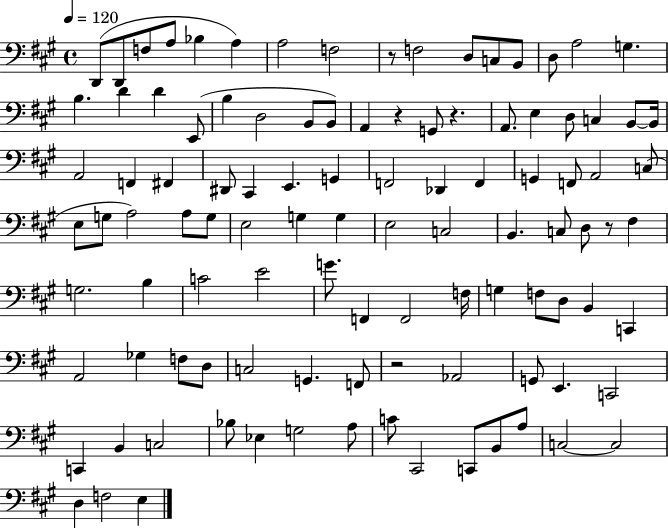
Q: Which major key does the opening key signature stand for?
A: A major